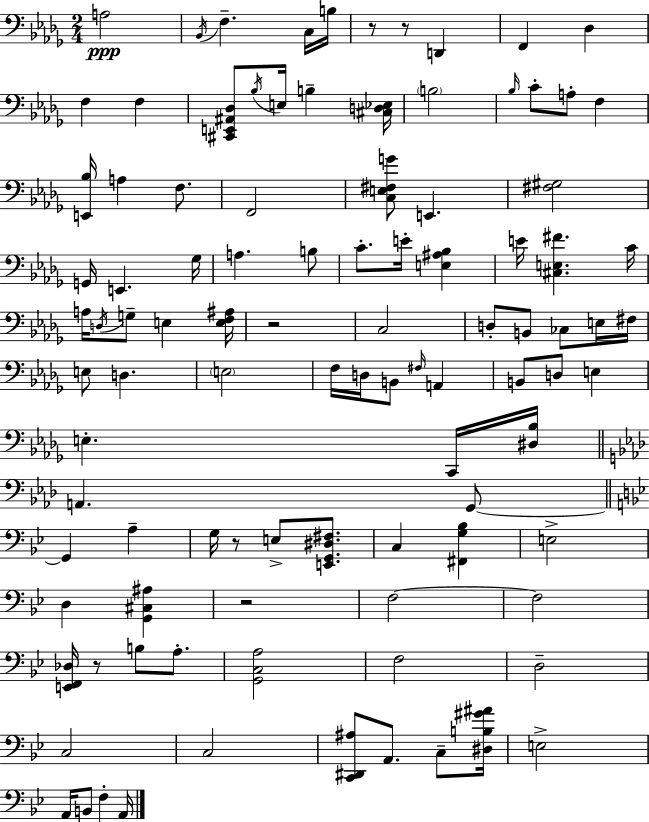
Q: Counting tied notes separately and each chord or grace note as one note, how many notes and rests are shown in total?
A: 100